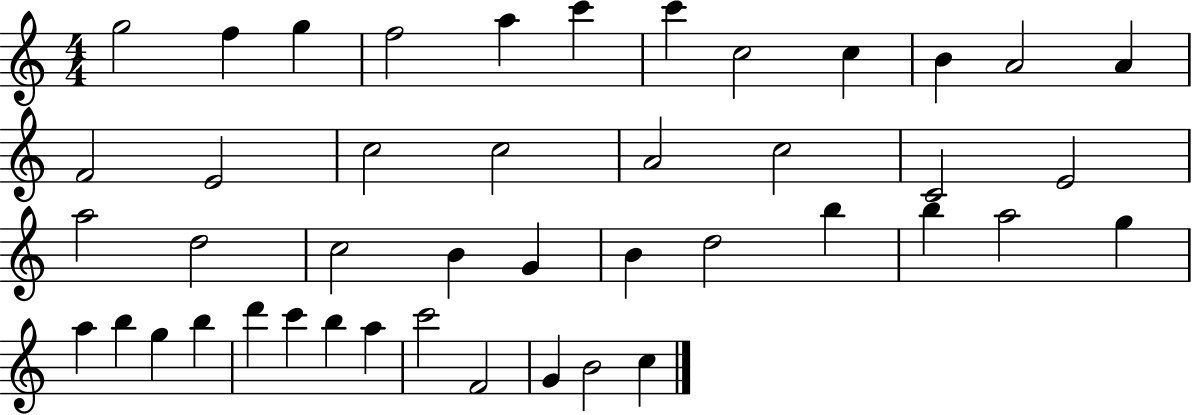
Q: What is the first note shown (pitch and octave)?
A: G5